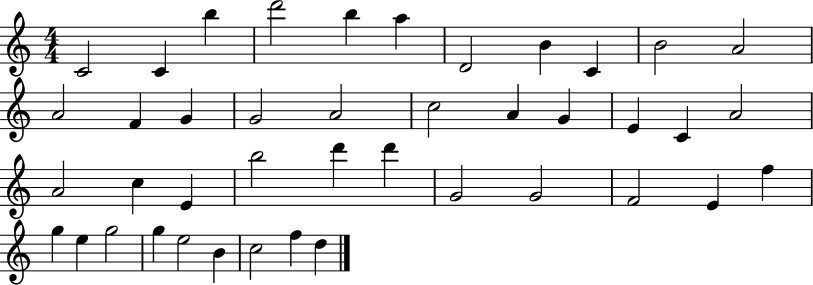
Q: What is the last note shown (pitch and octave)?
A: D5